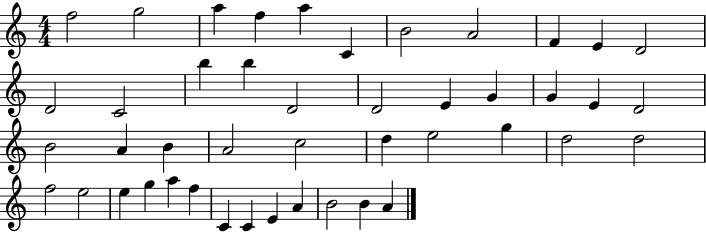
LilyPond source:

{
  \clef treble
  \numericTimeSignature
  \time 4/4
  \key c \major
  f''2 g''2 | a''4 f''4 a''4 c'4 | b'2 a'2 | f'4 e'4 d'2 | \break d'2 c'2 | b''4 b''4 d'2 | d'2 e'4 g'4 | g'4 e'4 d'2 | \break b'2 a'4 b'4 | a'2 c''2 | d''4 e''2 g''4 | d''2 d''2 | \break f''2 e''2 | e''4 g''4 a''4 f''4 | c'4 c'4 e'4 a'4 | b'2 b'4 a'4 | \break \bar "|."
}